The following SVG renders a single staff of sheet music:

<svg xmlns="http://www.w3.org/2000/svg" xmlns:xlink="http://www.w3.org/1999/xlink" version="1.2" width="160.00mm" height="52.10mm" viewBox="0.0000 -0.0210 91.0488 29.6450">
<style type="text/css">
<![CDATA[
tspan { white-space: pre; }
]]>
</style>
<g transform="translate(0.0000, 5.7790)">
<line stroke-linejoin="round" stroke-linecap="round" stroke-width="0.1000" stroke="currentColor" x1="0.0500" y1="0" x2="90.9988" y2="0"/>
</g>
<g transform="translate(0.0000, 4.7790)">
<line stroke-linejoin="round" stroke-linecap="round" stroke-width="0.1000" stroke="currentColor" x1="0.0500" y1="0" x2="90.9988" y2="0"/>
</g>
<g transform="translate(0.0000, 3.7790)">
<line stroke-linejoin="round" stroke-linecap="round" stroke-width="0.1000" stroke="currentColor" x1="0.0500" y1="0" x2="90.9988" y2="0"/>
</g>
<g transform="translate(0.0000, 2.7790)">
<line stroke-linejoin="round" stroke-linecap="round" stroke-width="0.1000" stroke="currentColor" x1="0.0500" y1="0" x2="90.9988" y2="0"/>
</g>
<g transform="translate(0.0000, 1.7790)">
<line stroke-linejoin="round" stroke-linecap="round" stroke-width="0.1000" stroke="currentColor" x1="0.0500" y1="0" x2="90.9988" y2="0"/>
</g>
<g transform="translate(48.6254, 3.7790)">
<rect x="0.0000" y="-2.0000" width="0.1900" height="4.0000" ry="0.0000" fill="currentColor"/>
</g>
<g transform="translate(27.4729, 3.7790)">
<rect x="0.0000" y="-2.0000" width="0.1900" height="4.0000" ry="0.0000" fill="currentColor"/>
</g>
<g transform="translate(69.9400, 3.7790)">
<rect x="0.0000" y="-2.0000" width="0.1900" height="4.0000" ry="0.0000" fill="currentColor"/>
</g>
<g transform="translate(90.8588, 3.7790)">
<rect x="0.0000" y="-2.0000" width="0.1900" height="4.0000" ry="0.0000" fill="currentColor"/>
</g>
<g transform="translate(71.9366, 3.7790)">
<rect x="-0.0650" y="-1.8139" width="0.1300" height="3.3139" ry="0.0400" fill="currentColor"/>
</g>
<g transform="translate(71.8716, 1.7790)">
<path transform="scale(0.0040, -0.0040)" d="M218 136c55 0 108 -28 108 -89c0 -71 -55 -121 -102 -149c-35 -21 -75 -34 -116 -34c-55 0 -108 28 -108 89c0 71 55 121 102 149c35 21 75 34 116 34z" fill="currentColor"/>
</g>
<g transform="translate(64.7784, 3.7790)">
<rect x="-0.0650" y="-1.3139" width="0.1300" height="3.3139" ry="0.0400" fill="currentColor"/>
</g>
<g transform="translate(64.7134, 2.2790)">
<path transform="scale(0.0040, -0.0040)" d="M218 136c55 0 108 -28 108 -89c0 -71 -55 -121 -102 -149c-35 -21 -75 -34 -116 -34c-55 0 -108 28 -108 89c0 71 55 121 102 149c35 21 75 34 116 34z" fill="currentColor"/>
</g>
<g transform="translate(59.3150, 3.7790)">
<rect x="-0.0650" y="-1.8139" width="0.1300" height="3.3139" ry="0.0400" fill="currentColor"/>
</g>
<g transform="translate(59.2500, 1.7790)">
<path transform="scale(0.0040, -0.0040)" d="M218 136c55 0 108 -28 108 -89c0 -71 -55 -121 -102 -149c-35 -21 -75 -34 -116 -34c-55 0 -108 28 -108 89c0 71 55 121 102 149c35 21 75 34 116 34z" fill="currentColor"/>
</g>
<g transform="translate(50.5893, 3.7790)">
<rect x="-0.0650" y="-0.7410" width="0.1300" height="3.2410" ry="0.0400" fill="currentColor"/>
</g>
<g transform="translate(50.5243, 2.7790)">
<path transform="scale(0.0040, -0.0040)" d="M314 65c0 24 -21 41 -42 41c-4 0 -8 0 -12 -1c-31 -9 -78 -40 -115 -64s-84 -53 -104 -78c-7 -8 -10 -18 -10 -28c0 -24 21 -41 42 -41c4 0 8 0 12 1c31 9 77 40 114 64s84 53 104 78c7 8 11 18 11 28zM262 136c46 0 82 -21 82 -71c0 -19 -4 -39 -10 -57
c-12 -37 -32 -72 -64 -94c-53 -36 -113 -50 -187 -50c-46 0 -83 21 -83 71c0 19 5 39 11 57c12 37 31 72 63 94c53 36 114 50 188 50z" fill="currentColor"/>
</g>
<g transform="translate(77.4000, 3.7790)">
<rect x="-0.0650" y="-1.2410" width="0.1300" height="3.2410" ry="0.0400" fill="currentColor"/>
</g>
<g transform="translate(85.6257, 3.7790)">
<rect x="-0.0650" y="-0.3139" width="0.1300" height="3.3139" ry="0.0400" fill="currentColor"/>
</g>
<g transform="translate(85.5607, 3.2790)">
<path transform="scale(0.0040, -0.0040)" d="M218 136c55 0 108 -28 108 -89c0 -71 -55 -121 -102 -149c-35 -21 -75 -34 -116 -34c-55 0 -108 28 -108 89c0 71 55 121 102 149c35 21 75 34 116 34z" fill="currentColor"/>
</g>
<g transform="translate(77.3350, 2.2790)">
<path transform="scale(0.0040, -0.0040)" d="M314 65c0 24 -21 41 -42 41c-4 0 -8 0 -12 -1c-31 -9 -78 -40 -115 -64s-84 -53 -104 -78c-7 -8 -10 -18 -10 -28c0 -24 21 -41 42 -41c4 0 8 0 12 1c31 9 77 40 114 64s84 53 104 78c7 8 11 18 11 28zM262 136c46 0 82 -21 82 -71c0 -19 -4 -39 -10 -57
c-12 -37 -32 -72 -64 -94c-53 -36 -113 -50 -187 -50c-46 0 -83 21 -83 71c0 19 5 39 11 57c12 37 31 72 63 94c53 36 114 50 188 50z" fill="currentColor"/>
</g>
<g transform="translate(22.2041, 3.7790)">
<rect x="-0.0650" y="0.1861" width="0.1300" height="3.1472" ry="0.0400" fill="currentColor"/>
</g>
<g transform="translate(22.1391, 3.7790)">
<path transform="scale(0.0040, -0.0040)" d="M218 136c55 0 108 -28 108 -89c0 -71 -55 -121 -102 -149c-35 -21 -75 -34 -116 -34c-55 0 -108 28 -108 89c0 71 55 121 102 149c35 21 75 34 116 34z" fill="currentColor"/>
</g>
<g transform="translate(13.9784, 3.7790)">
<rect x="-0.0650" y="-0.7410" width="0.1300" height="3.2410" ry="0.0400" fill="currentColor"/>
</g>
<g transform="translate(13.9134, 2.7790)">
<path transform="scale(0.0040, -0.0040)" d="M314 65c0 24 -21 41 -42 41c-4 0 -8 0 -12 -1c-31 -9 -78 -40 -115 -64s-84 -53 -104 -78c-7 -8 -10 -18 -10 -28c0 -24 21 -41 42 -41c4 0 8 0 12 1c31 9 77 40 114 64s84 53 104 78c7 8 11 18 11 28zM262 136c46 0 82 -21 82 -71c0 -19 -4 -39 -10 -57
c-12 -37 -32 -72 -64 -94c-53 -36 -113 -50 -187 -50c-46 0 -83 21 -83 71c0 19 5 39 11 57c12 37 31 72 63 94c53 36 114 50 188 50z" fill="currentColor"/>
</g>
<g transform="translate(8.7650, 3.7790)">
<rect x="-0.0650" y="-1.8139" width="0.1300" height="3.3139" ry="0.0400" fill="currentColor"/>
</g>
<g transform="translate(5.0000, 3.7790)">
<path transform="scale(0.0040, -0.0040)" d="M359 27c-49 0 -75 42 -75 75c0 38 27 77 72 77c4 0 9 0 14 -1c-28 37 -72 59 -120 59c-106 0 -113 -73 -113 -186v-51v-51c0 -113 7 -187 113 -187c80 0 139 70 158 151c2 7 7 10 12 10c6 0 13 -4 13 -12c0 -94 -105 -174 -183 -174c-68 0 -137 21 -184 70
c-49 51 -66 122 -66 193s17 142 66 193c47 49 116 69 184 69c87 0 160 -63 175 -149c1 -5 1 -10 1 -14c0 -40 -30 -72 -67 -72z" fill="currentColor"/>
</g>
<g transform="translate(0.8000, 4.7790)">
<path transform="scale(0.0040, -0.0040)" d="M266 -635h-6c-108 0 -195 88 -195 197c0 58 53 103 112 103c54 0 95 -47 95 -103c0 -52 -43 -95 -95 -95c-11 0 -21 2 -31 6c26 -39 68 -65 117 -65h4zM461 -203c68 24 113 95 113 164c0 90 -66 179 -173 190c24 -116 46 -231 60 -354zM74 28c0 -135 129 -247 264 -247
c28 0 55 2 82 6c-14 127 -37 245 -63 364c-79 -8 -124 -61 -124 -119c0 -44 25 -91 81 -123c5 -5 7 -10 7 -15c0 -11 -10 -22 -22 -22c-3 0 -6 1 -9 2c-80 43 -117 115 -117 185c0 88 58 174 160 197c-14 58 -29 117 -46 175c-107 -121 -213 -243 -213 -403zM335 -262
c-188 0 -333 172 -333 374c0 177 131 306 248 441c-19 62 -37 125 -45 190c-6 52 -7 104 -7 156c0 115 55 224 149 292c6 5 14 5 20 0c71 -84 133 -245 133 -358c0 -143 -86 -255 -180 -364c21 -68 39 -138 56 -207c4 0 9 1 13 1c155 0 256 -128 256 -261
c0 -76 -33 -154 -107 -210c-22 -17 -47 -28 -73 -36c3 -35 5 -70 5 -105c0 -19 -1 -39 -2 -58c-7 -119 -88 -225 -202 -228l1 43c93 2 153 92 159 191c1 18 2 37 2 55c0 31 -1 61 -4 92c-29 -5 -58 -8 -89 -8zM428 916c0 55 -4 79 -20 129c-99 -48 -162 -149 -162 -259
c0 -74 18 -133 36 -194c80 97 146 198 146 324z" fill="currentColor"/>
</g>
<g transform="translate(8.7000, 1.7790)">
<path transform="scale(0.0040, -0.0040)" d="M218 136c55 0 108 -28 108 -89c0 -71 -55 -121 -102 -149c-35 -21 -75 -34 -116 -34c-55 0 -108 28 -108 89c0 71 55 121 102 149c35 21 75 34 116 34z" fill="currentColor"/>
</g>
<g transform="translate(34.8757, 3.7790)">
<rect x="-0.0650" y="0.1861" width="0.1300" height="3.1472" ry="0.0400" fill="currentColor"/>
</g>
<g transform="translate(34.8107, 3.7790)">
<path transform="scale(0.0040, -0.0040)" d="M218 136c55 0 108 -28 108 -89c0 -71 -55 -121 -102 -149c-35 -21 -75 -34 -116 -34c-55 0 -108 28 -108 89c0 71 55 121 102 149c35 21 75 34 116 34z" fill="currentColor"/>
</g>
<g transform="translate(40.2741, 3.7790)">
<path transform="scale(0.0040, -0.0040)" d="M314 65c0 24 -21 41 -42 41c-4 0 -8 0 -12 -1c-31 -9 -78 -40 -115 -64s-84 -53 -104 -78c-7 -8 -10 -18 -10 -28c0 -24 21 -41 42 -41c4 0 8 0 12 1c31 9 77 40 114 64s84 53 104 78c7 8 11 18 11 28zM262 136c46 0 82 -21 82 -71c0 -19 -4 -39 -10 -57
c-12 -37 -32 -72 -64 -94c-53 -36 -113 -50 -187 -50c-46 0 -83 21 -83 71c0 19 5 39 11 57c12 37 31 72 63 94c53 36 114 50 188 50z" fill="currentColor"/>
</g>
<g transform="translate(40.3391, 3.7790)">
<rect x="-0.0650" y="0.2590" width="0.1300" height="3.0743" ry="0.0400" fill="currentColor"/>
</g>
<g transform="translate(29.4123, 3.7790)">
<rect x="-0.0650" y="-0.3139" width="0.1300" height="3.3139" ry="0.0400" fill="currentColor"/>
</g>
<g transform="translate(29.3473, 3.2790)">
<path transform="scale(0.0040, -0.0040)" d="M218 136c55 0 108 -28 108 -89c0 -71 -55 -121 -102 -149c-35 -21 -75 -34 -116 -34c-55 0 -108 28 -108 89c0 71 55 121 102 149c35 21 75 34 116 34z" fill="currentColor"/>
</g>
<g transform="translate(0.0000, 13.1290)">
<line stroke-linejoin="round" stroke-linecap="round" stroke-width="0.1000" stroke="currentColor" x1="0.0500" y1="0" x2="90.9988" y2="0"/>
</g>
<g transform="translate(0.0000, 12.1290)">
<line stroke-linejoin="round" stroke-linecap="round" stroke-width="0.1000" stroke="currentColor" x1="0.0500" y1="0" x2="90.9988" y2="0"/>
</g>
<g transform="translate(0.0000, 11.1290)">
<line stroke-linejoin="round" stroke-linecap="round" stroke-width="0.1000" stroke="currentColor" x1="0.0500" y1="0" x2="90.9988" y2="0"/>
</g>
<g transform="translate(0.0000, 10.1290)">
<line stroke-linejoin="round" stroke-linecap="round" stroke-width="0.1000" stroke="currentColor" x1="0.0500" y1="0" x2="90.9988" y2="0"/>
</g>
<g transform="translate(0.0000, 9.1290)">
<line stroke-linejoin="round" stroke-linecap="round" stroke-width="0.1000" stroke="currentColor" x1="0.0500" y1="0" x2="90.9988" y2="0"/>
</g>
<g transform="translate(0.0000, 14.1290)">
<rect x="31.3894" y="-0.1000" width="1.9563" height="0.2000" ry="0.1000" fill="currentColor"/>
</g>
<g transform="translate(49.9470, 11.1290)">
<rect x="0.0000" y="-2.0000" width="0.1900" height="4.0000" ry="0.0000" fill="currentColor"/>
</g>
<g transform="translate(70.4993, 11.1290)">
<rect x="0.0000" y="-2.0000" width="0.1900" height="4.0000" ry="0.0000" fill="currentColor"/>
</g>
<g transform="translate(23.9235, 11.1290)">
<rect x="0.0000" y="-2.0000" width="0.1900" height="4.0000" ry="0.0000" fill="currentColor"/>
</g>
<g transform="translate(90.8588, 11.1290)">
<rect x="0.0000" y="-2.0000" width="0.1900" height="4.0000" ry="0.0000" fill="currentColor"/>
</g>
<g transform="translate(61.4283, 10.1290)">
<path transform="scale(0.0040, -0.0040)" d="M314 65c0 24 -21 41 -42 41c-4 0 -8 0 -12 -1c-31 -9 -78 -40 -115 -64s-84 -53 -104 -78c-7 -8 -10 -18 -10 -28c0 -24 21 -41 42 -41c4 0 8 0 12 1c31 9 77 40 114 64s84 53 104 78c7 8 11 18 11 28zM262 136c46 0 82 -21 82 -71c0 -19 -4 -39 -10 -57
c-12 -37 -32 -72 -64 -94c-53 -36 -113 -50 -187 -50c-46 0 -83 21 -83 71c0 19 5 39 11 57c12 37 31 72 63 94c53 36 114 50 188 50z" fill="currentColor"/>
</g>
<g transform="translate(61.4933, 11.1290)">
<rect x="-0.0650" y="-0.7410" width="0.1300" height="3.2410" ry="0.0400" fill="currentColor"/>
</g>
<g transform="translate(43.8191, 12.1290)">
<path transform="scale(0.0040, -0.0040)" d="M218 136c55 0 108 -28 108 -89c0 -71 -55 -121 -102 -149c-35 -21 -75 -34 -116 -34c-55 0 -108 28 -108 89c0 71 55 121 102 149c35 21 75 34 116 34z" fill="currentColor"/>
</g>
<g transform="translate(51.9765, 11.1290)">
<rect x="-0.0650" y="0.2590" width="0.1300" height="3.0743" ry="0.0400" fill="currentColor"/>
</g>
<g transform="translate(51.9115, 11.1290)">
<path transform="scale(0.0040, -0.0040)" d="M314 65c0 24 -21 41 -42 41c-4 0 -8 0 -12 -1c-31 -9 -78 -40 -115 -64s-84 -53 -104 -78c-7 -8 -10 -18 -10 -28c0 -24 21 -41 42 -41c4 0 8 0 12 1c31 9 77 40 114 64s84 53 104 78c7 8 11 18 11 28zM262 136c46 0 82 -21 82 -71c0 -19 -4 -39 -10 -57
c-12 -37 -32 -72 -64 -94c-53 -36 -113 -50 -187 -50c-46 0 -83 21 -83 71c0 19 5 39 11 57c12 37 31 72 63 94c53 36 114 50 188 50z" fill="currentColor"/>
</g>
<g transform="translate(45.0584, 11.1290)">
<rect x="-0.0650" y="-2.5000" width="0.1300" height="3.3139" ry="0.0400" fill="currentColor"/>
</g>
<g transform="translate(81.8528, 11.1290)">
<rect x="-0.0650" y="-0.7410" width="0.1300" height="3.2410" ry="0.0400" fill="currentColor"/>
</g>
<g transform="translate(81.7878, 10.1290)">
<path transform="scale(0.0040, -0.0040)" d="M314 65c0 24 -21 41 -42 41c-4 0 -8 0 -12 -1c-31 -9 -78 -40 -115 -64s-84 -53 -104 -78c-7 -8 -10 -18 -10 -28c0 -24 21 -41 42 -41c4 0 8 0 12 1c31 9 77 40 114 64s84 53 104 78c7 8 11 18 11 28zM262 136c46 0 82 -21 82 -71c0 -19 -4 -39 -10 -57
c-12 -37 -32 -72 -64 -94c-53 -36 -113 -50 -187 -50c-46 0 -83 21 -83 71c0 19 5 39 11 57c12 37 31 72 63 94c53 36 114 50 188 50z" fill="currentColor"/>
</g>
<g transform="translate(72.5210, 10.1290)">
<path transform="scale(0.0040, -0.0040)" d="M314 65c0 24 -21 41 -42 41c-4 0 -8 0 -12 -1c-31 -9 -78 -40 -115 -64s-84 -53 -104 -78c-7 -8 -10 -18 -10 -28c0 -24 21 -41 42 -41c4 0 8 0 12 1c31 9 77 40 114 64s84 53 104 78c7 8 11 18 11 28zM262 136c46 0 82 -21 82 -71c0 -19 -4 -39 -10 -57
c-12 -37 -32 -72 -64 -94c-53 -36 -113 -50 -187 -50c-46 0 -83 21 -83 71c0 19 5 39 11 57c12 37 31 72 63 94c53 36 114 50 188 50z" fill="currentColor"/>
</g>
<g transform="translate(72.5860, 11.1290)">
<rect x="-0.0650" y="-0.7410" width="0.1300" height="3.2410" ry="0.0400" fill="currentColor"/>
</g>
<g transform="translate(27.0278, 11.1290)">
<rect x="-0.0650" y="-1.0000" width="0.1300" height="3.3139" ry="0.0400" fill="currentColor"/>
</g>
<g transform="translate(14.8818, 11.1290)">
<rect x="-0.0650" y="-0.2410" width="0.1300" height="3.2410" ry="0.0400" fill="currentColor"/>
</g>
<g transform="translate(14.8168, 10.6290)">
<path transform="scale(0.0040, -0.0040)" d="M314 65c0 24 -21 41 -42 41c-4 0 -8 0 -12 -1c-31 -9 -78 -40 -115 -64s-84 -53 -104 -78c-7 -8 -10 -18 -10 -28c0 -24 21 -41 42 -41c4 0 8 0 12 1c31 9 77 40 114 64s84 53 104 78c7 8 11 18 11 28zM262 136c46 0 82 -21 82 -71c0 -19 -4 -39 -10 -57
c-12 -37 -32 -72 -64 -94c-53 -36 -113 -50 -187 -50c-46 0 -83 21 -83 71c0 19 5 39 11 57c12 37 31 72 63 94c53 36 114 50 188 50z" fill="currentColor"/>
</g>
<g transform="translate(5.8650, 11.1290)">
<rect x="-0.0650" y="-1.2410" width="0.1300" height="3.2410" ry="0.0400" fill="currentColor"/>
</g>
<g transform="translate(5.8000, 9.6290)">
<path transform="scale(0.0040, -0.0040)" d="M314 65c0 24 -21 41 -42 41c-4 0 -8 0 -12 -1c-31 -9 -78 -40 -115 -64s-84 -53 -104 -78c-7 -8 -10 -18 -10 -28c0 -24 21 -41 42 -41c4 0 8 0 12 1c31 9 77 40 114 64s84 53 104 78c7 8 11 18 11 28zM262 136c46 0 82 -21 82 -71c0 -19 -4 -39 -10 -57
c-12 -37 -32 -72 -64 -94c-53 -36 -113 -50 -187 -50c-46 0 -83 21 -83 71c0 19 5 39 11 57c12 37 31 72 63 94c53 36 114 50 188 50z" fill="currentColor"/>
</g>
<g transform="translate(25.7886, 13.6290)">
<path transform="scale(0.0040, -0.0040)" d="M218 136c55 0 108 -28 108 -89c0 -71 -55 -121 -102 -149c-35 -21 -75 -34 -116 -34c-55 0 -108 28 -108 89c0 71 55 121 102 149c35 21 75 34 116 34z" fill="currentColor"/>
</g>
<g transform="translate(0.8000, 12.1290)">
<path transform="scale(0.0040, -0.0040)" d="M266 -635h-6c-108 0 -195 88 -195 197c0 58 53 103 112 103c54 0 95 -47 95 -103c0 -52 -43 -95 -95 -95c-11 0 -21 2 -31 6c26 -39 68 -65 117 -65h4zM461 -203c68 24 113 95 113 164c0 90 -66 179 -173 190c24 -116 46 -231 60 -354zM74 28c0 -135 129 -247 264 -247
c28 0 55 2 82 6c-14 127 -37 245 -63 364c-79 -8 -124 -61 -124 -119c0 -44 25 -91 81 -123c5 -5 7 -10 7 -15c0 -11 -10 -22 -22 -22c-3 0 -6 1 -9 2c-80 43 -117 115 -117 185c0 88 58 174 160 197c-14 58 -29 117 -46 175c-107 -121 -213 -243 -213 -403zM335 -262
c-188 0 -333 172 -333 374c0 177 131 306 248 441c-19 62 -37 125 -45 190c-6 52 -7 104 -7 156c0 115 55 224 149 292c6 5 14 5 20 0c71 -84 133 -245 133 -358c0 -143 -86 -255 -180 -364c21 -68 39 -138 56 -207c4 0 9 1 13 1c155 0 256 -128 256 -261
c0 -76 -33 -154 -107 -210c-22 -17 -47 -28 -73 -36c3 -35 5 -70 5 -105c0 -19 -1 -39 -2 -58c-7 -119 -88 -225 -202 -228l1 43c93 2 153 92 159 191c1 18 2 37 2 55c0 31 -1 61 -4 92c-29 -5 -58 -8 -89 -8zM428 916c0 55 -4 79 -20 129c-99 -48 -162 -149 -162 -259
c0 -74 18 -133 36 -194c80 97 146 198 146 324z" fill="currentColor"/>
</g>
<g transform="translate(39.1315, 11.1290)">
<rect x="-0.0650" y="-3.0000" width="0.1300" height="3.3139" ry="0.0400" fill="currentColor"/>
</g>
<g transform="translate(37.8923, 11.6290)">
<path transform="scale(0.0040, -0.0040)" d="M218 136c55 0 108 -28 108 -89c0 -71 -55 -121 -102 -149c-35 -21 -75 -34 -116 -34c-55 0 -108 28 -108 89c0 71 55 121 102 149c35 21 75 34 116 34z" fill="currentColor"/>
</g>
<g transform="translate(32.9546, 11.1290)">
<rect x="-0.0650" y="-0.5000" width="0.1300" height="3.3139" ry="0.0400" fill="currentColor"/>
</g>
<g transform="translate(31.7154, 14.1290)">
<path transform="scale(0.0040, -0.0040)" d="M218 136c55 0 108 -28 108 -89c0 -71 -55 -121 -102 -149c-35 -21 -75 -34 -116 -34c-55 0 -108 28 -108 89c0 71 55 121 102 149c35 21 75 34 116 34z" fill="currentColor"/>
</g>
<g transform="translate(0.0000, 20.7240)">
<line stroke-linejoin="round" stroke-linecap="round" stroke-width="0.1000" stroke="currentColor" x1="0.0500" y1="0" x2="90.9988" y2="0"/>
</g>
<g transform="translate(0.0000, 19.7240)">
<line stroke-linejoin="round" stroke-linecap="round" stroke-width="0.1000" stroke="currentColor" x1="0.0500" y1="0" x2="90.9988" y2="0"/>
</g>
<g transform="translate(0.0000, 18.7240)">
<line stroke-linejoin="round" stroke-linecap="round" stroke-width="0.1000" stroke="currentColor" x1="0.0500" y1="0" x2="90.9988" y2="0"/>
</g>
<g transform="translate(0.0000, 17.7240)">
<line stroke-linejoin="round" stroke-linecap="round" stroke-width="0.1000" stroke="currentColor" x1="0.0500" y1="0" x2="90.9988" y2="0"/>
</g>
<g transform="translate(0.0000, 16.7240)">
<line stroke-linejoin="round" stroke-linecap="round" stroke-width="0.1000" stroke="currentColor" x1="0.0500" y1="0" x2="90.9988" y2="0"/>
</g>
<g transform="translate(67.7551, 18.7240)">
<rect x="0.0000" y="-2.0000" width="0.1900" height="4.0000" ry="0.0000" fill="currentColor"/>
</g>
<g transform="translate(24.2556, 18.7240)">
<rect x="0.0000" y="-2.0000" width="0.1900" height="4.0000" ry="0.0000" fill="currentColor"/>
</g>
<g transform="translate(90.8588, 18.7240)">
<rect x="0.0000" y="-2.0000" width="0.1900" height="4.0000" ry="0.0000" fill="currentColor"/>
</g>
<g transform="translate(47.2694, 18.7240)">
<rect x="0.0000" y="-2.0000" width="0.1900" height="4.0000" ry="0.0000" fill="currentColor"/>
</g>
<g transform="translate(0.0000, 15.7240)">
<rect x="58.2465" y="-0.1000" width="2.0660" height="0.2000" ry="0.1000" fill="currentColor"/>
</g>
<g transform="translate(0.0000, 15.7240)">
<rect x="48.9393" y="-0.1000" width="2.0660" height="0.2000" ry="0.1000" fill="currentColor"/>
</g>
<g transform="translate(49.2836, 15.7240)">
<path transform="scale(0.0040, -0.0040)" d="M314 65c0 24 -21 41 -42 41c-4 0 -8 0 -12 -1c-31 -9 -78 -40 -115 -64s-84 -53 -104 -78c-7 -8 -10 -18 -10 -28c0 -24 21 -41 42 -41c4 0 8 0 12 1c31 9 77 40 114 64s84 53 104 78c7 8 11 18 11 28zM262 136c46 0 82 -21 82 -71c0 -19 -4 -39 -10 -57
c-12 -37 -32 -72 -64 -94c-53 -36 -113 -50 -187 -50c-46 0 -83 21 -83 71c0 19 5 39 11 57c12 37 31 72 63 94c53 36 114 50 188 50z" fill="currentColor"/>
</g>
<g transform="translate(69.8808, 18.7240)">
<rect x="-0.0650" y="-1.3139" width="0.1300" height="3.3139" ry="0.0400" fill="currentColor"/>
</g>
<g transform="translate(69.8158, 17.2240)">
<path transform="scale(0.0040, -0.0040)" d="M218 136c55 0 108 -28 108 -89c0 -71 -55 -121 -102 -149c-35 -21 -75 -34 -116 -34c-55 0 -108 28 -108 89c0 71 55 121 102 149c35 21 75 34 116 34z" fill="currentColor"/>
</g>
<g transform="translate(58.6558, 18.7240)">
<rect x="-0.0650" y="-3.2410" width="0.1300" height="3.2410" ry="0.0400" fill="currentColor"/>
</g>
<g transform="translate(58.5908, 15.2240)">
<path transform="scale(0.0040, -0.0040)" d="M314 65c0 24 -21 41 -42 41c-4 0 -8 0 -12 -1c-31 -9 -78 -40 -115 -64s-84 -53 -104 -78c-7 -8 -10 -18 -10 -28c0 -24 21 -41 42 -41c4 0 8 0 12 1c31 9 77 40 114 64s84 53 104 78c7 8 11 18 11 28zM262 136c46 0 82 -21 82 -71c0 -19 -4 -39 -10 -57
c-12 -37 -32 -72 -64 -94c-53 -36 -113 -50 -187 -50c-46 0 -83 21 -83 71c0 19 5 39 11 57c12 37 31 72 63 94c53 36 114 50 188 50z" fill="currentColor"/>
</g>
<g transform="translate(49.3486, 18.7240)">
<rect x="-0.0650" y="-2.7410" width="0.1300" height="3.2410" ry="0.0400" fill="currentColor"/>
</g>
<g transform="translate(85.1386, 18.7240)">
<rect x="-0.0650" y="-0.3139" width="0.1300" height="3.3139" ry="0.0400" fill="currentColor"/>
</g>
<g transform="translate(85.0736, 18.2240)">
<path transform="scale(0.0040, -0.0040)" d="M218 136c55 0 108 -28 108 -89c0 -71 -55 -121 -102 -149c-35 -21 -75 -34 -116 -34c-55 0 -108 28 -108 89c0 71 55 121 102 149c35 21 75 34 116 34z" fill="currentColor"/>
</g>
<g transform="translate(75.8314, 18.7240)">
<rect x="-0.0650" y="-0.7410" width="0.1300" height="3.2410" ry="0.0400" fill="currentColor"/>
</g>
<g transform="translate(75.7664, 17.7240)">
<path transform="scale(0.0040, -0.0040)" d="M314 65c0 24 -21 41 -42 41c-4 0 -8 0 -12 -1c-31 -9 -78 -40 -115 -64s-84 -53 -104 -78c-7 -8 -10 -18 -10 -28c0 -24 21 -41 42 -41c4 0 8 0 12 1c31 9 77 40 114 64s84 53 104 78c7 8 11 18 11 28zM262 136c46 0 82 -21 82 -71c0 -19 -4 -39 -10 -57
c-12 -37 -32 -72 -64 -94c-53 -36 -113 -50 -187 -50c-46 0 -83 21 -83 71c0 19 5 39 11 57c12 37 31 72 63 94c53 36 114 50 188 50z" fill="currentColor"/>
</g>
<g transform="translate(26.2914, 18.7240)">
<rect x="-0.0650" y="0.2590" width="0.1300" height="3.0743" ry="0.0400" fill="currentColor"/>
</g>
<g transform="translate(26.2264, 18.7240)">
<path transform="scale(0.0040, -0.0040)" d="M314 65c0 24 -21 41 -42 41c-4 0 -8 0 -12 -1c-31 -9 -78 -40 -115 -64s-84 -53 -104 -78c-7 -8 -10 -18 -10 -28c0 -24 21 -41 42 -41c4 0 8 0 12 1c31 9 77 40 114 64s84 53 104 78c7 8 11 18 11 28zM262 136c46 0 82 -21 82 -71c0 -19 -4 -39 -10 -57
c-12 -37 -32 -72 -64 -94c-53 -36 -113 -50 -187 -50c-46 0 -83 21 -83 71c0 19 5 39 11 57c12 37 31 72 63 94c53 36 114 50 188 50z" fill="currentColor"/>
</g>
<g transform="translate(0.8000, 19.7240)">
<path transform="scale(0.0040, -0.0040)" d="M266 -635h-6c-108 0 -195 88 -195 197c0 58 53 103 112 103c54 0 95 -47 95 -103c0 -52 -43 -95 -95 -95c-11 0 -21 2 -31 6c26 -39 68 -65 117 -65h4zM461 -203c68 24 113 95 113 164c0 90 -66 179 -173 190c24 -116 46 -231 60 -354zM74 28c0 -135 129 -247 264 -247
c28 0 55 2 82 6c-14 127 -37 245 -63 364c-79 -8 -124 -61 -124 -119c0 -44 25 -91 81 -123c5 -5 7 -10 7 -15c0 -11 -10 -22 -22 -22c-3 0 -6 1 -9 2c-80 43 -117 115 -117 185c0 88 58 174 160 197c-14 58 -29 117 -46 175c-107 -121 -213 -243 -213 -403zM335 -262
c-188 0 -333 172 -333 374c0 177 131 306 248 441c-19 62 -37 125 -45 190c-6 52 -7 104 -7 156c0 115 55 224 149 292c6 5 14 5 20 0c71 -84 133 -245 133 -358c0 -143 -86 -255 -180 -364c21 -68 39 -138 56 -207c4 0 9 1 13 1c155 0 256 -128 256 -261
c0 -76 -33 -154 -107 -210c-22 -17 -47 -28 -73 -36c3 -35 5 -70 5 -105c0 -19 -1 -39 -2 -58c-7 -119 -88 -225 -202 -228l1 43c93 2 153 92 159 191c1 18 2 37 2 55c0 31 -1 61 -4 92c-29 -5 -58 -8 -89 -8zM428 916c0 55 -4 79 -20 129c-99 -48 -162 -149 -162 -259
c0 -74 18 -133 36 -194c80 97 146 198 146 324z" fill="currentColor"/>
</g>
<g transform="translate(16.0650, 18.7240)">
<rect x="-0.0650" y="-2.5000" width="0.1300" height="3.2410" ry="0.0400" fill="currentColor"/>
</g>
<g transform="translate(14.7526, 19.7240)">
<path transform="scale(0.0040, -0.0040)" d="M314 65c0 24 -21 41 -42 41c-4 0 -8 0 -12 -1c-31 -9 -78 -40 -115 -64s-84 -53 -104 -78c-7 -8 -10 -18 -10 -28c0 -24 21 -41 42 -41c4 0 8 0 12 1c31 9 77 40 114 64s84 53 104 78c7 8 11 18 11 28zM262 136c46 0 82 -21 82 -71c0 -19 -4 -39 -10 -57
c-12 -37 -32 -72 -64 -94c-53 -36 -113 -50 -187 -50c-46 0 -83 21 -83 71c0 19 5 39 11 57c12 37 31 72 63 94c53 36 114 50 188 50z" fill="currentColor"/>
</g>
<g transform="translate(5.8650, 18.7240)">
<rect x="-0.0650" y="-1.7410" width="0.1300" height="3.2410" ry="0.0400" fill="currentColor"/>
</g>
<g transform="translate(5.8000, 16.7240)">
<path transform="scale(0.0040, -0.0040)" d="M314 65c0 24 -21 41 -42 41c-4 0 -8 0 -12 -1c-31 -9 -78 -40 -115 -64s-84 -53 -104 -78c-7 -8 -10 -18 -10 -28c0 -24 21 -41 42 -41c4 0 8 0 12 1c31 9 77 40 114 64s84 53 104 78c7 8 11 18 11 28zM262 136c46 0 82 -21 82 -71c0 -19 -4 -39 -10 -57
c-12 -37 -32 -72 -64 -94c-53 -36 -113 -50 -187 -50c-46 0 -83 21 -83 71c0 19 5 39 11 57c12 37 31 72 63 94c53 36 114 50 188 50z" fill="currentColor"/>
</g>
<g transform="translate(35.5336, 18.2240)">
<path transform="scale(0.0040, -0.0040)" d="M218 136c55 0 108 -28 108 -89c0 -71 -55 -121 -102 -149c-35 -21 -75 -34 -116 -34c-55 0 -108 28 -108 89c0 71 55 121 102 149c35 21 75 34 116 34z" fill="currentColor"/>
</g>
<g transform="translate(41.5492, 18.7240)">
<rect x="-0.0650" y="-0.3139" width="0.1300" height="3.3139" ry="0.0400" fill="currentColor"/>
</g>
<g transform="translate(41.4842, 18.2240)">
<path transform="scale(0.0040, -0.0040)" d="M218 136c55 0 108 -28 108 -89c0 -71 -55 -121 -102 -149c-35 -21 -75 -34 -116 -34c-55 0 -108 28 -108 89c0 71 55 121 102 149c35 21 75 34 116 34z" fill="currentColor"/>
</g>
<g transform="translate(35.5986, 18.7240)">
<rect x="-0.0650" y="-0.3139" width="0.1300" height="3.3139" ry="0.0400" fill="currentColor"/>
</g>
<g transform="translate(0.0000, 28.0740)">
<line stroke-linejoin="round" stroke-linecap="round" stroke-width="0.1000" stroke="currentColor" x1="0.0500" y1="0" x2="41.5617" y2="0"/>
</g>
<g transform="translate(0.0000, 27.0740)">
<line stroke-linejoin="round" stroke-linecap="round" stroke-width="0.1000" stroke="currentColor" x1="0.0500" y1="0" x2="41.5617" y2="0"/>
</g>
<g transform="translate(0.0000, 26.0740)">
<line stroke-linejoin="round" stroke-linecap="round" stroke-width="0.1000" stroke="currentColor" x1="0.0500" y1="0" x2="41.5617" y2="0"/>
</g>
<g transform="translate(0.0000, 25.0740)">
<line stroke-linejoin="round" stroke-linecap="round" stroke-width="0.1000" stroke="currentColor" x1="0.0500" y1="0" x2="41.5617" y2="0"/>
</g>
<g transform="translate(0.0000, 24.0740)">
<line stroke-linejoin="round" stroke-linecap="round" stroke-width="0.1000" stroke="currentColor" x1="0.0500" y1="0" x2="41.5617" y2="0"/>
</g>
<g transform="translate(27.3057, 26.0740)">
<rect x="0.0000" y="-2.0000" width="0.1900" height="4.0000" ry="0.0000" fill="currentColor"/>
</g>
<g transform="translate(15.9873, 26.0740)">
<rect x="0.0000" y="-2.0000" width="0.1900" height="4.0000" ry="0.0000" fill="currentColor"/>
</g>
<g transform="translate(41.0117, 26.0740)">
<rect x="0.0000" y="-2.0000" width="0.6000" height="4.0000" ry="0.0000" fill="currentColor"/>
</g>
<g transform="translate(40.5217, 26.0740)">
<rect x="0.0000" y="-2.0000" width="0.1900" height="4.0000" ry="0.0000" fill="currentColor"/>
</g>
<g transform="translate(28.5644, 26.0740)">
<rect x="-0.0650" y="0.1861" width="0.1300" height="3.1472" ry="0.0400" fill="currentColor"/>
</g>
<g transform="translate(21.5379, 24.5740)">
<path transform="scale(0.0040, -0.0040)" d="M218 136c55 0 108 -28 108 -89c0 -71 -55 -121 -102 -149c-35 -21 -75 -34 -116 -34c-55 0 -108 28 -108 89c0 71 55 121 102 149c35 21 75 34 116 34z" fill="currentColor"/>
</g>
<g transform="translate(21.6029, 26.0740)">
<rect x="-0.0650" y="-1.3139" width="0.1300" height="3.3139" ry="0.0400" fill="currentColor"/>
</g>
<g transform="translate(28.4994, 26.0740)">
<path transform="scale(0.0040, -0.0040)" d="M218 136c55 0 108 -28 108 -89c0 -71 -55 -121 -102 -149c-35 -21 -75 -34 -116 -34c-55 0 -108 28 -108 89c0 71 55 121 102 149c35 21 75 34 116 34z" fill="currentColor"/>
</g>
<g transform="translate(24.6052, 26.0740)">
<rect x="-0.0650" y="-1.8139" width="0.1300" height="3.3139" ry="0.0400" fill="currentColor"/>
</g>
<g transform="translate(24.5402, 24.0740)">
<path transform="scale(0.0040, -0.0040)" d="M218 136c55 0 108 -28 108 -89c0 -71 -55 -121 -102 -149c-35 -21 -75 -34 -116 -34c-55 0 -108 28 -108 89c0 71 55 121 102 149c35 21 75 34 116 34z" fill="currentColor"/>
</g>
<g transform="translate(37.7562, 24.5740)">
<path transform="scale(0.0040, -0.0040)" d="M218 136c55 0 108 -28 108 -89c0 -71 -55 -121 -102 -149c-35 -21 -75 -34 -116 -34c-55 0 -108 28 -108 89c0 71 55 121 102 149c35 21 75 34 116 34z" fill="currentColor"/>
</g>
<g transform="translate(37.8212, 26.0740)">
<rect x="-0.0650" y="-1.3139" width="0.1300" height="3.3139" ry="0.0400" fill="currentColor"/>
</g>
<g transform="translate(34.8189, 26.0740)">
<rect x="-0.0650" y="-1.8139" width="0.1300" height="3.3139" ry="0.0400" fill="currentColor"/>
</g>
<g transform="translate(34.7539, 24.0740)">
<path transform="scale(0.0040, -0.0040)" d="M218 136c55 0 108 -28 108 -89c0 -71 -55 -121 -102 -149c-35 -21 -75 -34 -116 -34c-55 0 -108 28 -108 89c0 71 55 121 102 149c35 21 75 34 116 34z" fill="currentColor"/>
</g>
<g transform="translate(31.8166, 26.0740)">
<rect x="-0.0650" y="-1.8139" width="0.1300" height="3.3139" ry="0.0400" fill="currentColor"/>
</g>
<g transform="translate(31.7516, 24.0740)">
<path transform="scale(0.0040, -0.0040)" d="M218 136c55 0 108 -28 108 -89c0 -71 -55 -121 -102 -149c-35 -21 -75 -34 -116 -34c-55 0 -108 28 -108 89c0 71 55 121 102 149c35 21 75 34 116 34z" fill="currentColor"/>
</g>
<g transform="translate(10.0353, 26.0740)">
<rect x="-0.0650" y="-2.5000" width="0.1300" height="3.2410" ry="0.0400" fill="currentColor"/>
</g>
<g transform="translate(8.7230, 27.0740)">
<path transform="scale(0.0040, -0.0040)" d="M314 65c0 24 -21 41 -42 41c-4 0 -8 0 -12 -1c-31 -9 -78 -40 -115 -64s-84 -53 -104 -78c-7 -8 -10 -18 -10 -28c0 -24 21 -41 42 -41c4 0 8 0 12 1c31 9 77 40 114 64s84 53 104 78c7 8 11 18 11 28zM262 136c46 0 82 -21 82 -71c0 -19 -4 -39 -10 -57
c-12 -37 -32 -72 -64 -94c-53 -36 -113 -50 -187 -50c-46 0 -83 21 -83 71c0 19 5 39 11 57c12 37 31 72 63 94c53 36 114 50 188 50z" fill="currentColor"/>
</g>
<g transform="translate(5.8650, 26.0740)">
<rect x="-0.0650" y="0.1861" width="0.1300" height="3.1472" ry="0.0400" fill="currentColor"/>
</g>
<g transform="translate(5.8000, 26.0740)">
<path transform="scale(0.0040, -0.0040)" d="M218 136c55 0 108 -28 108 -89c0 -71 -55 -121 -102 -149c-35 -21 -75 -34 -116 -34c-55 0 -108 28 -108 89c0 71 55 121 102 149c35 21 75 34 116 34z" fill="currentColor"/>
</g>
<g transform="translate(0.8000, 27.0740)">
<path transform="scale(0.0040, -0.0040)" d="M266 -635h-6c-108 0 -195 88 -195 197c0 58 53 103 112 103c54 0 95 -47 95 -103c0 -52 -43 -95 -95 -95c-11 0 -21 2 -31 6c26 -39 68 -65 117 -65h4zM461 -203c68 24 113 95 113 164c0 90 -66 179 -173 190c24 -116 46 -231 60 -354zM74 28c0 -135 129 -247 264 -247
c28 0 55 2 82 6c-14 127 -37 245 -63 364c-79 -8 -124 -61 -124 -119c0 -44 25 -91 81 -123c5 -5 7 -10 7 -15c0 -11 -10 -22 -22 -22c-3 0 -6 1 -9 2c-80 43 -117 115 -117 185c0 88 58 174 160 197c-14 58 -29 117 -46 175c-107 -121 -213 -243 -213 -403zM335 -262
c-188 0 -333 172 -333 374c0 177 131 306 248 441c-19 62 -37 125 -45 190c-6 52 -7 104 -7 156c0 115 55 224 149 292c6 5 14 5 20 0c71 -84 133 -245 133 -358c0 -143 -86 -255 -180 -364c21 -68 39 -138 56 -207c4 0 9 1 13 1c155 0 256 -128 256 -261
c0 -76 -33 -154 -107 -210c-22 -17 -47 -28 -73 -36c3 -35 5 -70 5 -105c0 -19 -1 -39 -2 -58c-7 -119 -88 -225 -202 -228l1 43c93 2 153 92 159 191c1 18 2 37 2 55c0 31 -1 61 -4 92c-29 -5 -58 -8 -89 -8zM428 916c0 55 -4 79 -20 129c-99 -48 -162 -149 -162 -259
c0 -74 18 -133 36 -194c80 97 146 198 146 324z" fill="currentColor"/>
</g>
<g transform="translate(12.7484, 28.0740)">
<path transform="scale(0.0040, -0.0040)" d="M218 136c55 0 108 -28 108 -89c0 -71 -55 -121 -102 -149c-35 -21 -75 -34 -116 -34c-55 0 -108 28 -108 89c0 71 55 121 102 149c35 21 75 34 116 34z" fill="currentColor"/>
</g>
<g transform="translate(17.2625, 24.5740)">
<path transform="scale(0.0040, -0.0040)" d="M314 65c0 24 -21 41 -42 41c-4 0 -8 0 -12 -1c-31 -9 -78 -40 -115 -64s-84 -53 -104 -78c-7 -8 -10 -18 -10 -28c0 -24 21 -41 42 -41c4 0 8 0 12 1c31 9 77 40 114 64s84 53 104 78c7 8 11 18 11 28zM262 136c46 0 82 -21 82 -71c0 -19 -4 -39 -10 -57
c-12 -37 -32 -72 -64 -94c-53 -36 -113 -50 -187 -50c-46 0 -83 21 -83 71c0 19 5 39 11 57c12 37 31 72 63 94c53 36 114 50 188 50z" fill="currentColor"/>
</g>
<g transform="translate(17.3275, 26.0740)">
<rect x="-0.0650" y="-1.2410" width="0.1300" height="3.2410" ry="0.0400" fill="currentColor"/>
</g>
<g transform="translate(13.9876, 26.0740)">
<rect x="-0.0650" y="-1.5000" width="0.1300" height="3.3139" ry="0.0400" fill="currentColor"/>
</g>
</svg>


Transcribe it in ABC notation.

X:1
T:
M:C
L:1/8
K:C
f2 d4 B2 | c2 B2 B4 | d4 f2 e2 | f2 e4 c2 |
e4 c4 | D2 C2 A2 G2 | B4 d4 | d4 d4 |
f4 G4 | B4 c2 c2 | a4 b4 | e2 d4 c2 |
B2 G4 E2 | e4 e2 f2 | B2 f2 f2 e2 |]